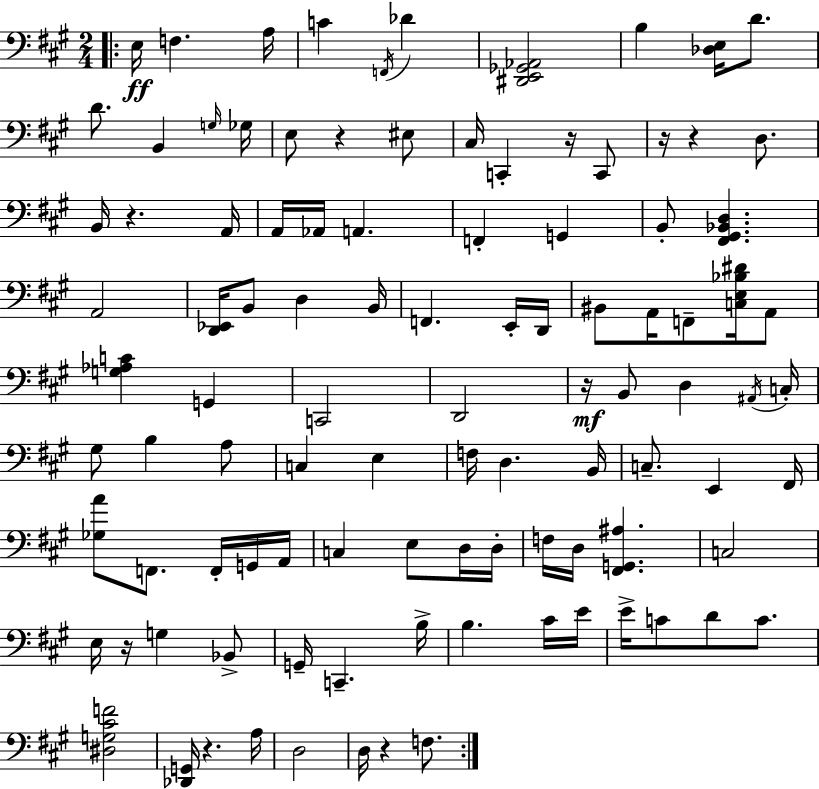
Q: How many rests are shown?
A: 9